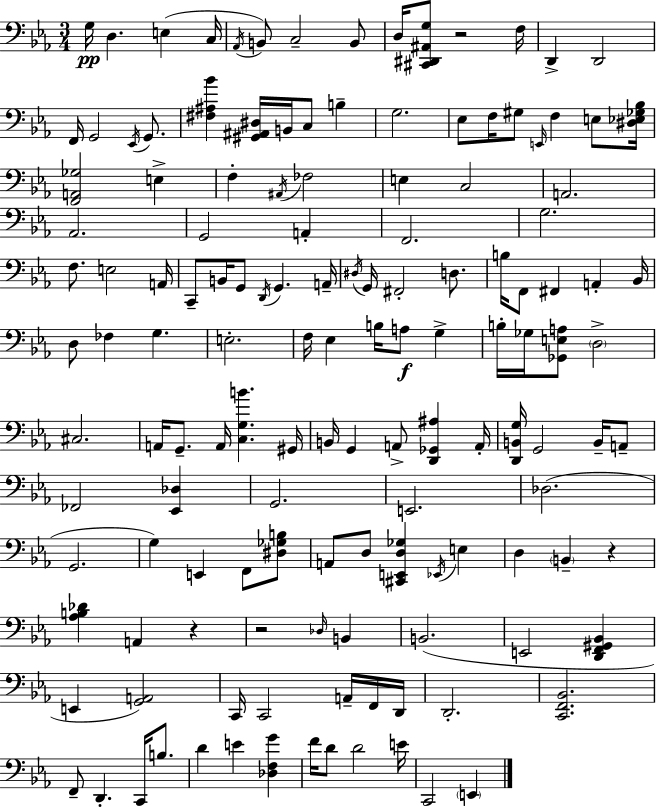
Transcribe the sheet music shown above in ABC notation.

X:1
T:
M:3/4
L:1/8
K:Eb clef=bass
!pp!G,/2 D,3 (=E,2 C,/2 | {/A,,/2} =B,,) !tenuto!C,4 =B,, | D,/2 [^C,,^D,,^A,,G,] z4 F,/2 | !accent!D,,2 D,,4 |
F,,/2 G,,4 {/E,,/2} G,,3/2 | [^F,^A,B]2 [^G,,^A,,^D,]/2 =B,,/2 C, !tenuto!=B,2 | G,6 | E, F,/2 ^G, {=E,,/2} F,2 =E, [^D,_E,_G,B,]/2 |
[F,,=A,,_G,]4 !accent!=E,2 | .F,2 {/^A,,/2} _F,4 | =E,2 C,4 | =A,,6 |
A,,6 | G,,4 .=A,,2 | F,,6 | G,6 |
F,3/2 =E,4 =A,,/2 | !tenuto!C,, =B,,/2 G,, {/D,,/2} G,,3 !tenuto!=A,,/2 | {/^D,/2} G,,/2 .^F,,4 =D,3/2 | =B,/2 F,, ^F,,2 .=A,,2 _B,,/2 |
D, _F,2 G,3 | .=E,6 | F,/2 E,2 =B,/2 !f!=A, !accent!G,2 | .=B,/2 _G,/2 [_G,,=E,=A,] !accent!D,4 |
^C,6 | =A,,/2 !tenuto!G,,3/2 =A,,/2 [C,G,=B]3 ^G,,/2 | =B,,/2 G,,2 !accent!=A,, [D,,_G,,^A,]2 .=A,,/2 | [D,,=B,,G,]/2 G,,4 !tenuto!=B,,/2 !tenuto!=A,, |
_F,,4 [E,,_D,]2 | G,,6 | =E,,6 | (_D,6 |
G,,6 | G,2) =E,,2 F,, [^D,_G,=B,] | =A,, D, [^C,,=E,,D,_G,]2 {/_E,,/2} =E,2 | D,2 !tenuto!=B,,2 z2 |
[A,=B,_D]2 =A,,2 z2 | z4 {_D,/2} =B,,2 | (=B,,6 | =E,,4 [D,,F,,^G,,B,,]2 |
=E,,2 [G,,=A,,]4) | C,,/2 C,,4 !tenuto!=A,,/2 F,,/2 D,,/2 | .D,,6 | [C,,F,,B,,]6 |
!tenuto!F,, .D,,3 C,,/2 =B,3/2 | D2 =E2 [_D,F,G]2 | F/2 D D4 =E/2 | C,,4 =E,,2 |]